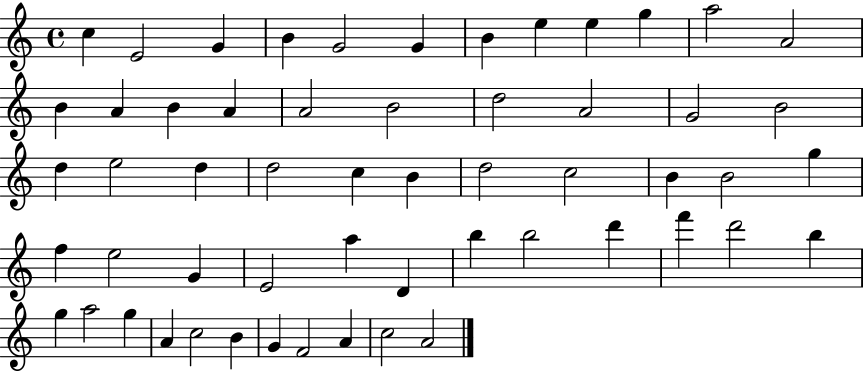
X:1
T:
M:C
L:1/8
K:C
c2 E4 G2 | B2 G4 G2 | B2 e2 e2 g2 | a4 A4 |
B2 A2 B2 A2 | A4 B4 | d4 A4 | G4 B4 |
d2 e4 d2 | d4 c2 B2 | d4 c4 | B2 B4 g2 |
f2 e4 G2 | E4 a2 D2 | b2 b4 d'2 | f'2 d'4 b2 |
g2 a4 g2 | A2 c4 B2 | G2 F4 A2 | c4 A4 |]